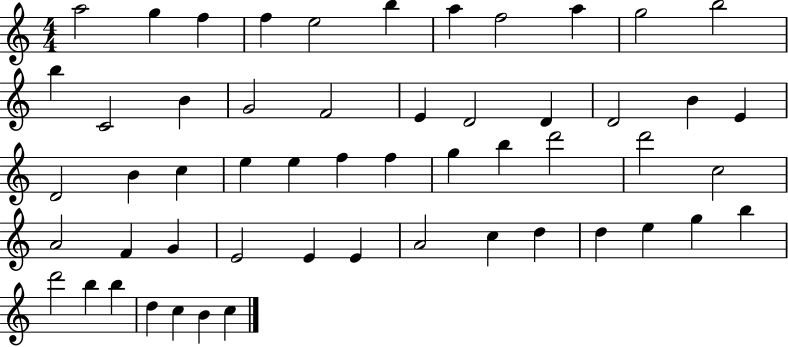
A5/h G5/q F5/q F5/q E5/h B5/q A5/q F5/h A5/q G5/h B5/h B5/q C4/h B4/q G4/h F4/h E4/q D4/h D4/q D4/h B4/q E4/q D4/h B4/q C5/q E5/q E5/q F5/q F5/q G5/q B5/q D6/h D6/h C5/h A4/h F4/q G4/q E4/h E4/q E4/q A4/h C5/q D5/q D5/q E5/q G5/q B5/q D6/h B5/q B5/q D5/q C5/q B4/q C5/q